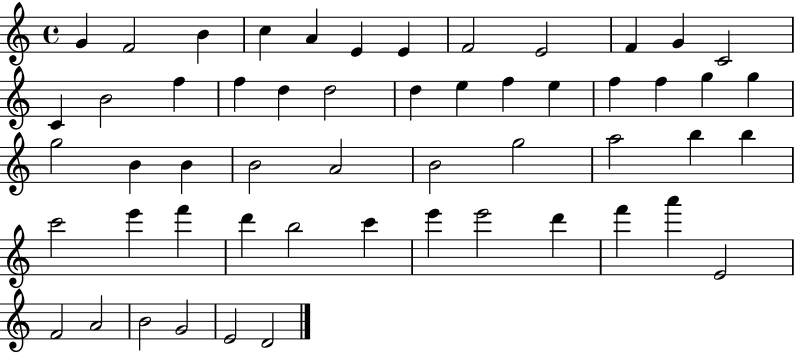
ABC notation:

X:1
T:
M:C
L:1/8
K:C
G2 F4 B2 | c2 A2 E2 E2 | F4 E4 | F2 G2 C4 |
C2 B4 f2 | f2 d2 d4 | d2 e2 f2 e2 | f2 f2 g2 g2 |
g4 B2 B2 | B4 A4 | B4 g4 | a4 b2 b2 |
c'4 e'2 f'2 | d'2 b4 c'2 | e'2 e'4 d'2 | f'2 a'2 E4 |
F4 A4 | B4 G4 | E4 D4 |]